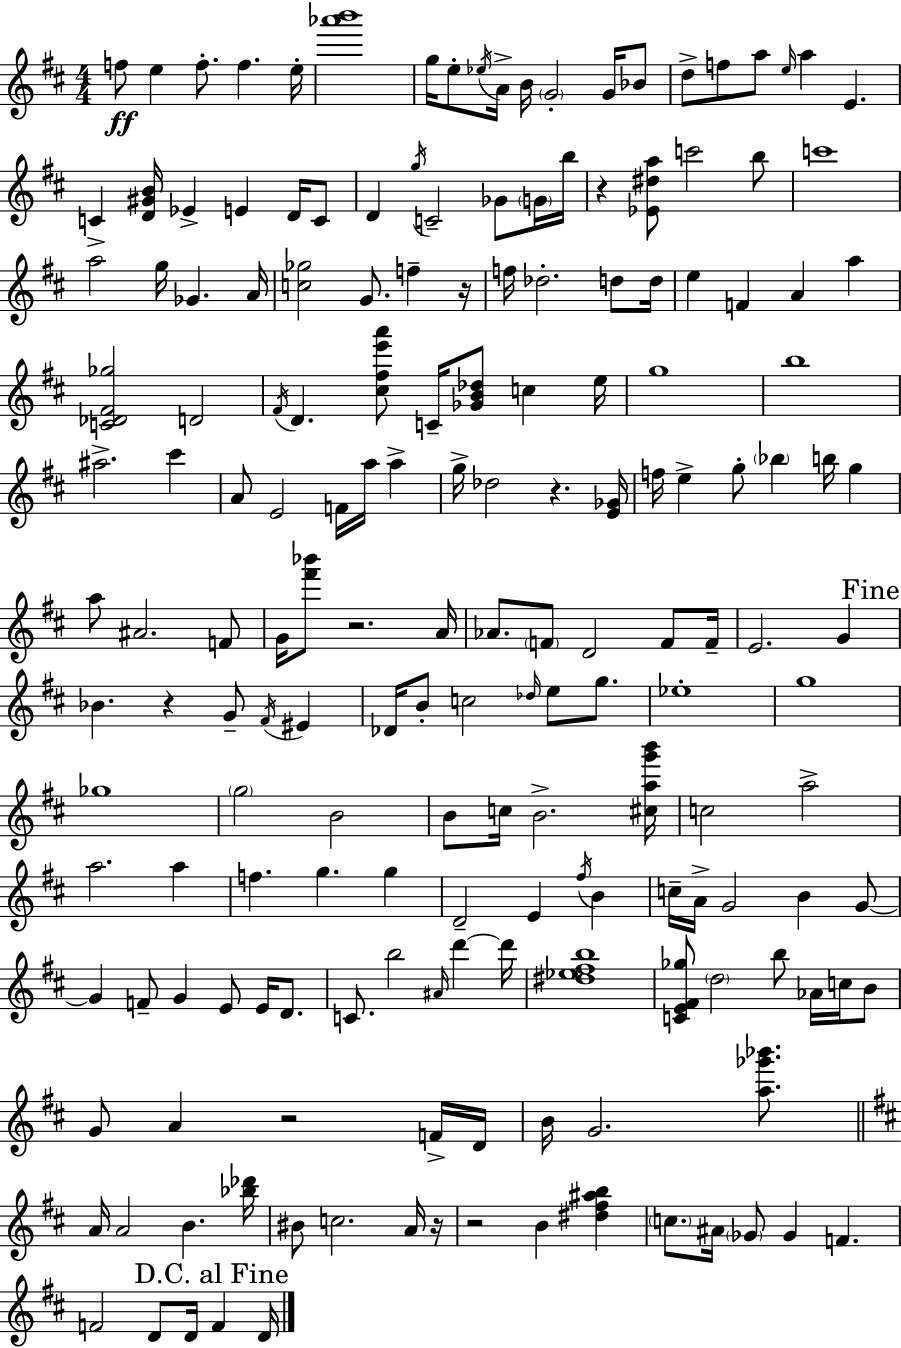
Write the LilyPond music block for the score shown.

{
  \clef treble
  \numericTimeSignature
  \time 4/4
  \key d \major
  f''8\ff e''4 f''8.-. f''4. e''16-. | <aes''' b'''>1 | g''16 e''8-. \acciaccatura { ees''16 } a'16-> b'16 \parenthesize g'2-. g'16 bes'8 | d''8-> f''8 a''8 \grace { e''16 } a''4 e'4. | \break c'4-> <d' gis' b'>16 ees'4-> e'4 d'16 c'8 | d'4 \acciaccatura { g''16 } c'2-- ges'8 \parenthesize g'16 b''16 | r4 <ees' dis'' a''>8 c'''2 b''8 | c'''1 | \break a''2 g''16 ges'4. a'16 | <c'' ges''>2 g'8. f''4-- r16 | f''16 des''2.-. d''8 d''16 | e''4 f'4 a'4 a''4 | \break <c' des' fis' ges''>2 d'2 | \acciaccatura { fis'16 } d'4. <cis'' fis'' e''' a'''>8 c'16-- <ges' b' des''>8 c''4 e''16 | g''1 | b''1 | \break ais''2.-> cis'''4 | a'8 e'2 f'16 a''16 a''4-> | g''16-> des''2 r4. <e' ges'>16 | f''16 e''4-> g''8-. \parenthesize bes''4 b''16 g''4 | \break a''8 ais'2. f'8 | g'16 <fis''' bes'''>8 r2. a'16 | aes'8. \parenthesize f'8 d'2 f'8 f'16-- | e'2. g'4 | \break \once \override Score.RehearsalMark.break-visibility = #begin-of-line-invisible \once \override Score.RehearsalMark.self-alignment-X = #RIGHT \mark "Fine" bes'4. r4 g'8-- \acciaccatura { fis'16 } eis'4 | des'16 b'8-. c''2 \grace { des''16 } e''8 g''8. | ees''1-. | g''1 | \break ges''1 | \parenthesize g''2 b'2 | b'8 c''16 b'2.-> <cis'' a'' g''' b'''>16 | c''2 a''2-> | \break a''2. a''4 | f''4. g''4. g''4 | d'2-- e'4 \acciaccatura { fis''16 } b'4 | c''16-- a'16-> g'2 b'4 g'8~ | \break g'4 f'8-- g'4 e'8 e'16 d'8. | c'8. b''2 \grace { ais'16 } d'''4~ d'''16 | <dis'' ees'' fis'' b''>1 | <c' e' fis' ges''>8 \parenthesize d''2 b''8 aes'16 c''16 b'8 | \break g'8 a'4 r2 f'16-> d'16 | b'16 g'2. <a'' ges''' bes'''>8. | \bar "||" \break \key b \minor a'16 a'2 b'4. <bes'' des'''>16 | bis'8 c''2. a'16 r16 | r2 b'4 <dis'' fis'' ais'' b''>4 | \parenthesize c''8. ais'16 \parenthesize ges'8 ges'4 f'4. | \break f'2 d'8 d'16 f'4 d'16 | \once \override Score.RehearsalMark.break-visibility = #begin-of-line-invisible \once \override Score.RehearsalMark.self-alignment-X = #RIGHT \mark "D.C. al Fine" \bar "|."
}